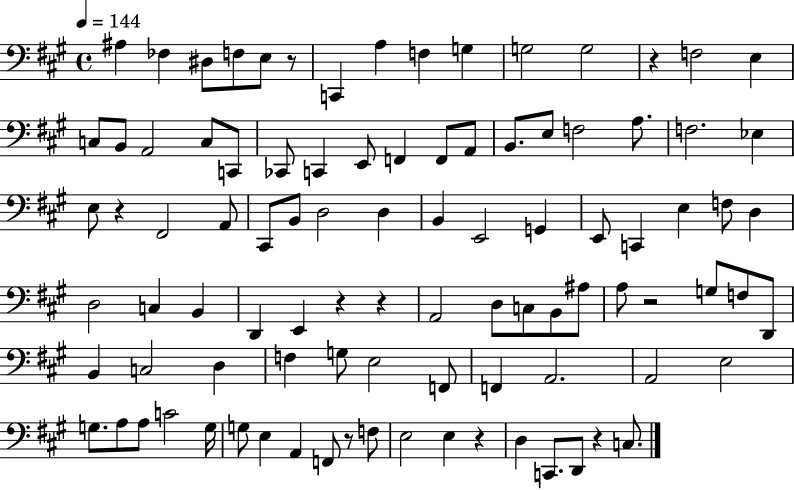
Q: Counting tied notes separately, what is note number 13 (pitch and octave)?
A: E3